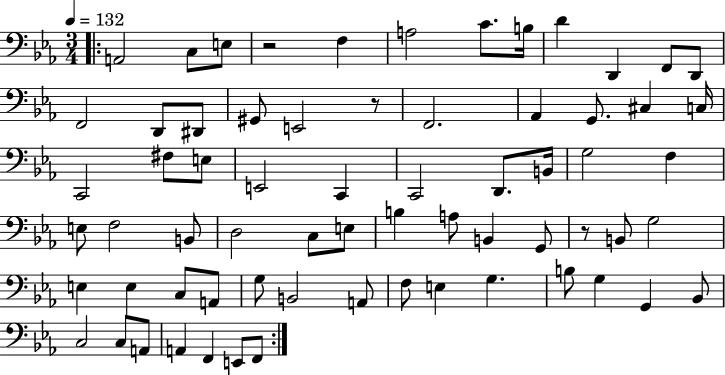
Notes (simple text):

A2/h C3/e E3/e R/h F3/q A3/h C4/e. B3/s D4/q D2/q F2/e D2/e F2/h D2/e D#2/e G#2/e E2/h R/e F2/h. Ab2/q G2/e. C#3/q C3/s C2/h F#3/e E3/e E2/h C2/q C2/h D2/e. B2/s G3/h F3/q E3/e F3/h B2/e D3/h C3/e E3/e B3/q A3/e B2/q G2/e R/e B2/e G3/h E3/q E3/q C3/e A2/e G3/e B2/h A2/e F3/e E3/q G3/q. B3/e G3/q G2/q Bb2/e C3/h C3/e A2/e A2/q F2/q E2/e F2/e